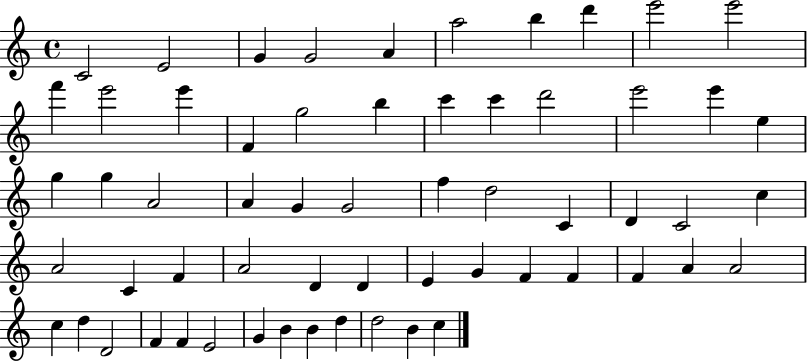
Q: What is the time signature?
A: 4/4